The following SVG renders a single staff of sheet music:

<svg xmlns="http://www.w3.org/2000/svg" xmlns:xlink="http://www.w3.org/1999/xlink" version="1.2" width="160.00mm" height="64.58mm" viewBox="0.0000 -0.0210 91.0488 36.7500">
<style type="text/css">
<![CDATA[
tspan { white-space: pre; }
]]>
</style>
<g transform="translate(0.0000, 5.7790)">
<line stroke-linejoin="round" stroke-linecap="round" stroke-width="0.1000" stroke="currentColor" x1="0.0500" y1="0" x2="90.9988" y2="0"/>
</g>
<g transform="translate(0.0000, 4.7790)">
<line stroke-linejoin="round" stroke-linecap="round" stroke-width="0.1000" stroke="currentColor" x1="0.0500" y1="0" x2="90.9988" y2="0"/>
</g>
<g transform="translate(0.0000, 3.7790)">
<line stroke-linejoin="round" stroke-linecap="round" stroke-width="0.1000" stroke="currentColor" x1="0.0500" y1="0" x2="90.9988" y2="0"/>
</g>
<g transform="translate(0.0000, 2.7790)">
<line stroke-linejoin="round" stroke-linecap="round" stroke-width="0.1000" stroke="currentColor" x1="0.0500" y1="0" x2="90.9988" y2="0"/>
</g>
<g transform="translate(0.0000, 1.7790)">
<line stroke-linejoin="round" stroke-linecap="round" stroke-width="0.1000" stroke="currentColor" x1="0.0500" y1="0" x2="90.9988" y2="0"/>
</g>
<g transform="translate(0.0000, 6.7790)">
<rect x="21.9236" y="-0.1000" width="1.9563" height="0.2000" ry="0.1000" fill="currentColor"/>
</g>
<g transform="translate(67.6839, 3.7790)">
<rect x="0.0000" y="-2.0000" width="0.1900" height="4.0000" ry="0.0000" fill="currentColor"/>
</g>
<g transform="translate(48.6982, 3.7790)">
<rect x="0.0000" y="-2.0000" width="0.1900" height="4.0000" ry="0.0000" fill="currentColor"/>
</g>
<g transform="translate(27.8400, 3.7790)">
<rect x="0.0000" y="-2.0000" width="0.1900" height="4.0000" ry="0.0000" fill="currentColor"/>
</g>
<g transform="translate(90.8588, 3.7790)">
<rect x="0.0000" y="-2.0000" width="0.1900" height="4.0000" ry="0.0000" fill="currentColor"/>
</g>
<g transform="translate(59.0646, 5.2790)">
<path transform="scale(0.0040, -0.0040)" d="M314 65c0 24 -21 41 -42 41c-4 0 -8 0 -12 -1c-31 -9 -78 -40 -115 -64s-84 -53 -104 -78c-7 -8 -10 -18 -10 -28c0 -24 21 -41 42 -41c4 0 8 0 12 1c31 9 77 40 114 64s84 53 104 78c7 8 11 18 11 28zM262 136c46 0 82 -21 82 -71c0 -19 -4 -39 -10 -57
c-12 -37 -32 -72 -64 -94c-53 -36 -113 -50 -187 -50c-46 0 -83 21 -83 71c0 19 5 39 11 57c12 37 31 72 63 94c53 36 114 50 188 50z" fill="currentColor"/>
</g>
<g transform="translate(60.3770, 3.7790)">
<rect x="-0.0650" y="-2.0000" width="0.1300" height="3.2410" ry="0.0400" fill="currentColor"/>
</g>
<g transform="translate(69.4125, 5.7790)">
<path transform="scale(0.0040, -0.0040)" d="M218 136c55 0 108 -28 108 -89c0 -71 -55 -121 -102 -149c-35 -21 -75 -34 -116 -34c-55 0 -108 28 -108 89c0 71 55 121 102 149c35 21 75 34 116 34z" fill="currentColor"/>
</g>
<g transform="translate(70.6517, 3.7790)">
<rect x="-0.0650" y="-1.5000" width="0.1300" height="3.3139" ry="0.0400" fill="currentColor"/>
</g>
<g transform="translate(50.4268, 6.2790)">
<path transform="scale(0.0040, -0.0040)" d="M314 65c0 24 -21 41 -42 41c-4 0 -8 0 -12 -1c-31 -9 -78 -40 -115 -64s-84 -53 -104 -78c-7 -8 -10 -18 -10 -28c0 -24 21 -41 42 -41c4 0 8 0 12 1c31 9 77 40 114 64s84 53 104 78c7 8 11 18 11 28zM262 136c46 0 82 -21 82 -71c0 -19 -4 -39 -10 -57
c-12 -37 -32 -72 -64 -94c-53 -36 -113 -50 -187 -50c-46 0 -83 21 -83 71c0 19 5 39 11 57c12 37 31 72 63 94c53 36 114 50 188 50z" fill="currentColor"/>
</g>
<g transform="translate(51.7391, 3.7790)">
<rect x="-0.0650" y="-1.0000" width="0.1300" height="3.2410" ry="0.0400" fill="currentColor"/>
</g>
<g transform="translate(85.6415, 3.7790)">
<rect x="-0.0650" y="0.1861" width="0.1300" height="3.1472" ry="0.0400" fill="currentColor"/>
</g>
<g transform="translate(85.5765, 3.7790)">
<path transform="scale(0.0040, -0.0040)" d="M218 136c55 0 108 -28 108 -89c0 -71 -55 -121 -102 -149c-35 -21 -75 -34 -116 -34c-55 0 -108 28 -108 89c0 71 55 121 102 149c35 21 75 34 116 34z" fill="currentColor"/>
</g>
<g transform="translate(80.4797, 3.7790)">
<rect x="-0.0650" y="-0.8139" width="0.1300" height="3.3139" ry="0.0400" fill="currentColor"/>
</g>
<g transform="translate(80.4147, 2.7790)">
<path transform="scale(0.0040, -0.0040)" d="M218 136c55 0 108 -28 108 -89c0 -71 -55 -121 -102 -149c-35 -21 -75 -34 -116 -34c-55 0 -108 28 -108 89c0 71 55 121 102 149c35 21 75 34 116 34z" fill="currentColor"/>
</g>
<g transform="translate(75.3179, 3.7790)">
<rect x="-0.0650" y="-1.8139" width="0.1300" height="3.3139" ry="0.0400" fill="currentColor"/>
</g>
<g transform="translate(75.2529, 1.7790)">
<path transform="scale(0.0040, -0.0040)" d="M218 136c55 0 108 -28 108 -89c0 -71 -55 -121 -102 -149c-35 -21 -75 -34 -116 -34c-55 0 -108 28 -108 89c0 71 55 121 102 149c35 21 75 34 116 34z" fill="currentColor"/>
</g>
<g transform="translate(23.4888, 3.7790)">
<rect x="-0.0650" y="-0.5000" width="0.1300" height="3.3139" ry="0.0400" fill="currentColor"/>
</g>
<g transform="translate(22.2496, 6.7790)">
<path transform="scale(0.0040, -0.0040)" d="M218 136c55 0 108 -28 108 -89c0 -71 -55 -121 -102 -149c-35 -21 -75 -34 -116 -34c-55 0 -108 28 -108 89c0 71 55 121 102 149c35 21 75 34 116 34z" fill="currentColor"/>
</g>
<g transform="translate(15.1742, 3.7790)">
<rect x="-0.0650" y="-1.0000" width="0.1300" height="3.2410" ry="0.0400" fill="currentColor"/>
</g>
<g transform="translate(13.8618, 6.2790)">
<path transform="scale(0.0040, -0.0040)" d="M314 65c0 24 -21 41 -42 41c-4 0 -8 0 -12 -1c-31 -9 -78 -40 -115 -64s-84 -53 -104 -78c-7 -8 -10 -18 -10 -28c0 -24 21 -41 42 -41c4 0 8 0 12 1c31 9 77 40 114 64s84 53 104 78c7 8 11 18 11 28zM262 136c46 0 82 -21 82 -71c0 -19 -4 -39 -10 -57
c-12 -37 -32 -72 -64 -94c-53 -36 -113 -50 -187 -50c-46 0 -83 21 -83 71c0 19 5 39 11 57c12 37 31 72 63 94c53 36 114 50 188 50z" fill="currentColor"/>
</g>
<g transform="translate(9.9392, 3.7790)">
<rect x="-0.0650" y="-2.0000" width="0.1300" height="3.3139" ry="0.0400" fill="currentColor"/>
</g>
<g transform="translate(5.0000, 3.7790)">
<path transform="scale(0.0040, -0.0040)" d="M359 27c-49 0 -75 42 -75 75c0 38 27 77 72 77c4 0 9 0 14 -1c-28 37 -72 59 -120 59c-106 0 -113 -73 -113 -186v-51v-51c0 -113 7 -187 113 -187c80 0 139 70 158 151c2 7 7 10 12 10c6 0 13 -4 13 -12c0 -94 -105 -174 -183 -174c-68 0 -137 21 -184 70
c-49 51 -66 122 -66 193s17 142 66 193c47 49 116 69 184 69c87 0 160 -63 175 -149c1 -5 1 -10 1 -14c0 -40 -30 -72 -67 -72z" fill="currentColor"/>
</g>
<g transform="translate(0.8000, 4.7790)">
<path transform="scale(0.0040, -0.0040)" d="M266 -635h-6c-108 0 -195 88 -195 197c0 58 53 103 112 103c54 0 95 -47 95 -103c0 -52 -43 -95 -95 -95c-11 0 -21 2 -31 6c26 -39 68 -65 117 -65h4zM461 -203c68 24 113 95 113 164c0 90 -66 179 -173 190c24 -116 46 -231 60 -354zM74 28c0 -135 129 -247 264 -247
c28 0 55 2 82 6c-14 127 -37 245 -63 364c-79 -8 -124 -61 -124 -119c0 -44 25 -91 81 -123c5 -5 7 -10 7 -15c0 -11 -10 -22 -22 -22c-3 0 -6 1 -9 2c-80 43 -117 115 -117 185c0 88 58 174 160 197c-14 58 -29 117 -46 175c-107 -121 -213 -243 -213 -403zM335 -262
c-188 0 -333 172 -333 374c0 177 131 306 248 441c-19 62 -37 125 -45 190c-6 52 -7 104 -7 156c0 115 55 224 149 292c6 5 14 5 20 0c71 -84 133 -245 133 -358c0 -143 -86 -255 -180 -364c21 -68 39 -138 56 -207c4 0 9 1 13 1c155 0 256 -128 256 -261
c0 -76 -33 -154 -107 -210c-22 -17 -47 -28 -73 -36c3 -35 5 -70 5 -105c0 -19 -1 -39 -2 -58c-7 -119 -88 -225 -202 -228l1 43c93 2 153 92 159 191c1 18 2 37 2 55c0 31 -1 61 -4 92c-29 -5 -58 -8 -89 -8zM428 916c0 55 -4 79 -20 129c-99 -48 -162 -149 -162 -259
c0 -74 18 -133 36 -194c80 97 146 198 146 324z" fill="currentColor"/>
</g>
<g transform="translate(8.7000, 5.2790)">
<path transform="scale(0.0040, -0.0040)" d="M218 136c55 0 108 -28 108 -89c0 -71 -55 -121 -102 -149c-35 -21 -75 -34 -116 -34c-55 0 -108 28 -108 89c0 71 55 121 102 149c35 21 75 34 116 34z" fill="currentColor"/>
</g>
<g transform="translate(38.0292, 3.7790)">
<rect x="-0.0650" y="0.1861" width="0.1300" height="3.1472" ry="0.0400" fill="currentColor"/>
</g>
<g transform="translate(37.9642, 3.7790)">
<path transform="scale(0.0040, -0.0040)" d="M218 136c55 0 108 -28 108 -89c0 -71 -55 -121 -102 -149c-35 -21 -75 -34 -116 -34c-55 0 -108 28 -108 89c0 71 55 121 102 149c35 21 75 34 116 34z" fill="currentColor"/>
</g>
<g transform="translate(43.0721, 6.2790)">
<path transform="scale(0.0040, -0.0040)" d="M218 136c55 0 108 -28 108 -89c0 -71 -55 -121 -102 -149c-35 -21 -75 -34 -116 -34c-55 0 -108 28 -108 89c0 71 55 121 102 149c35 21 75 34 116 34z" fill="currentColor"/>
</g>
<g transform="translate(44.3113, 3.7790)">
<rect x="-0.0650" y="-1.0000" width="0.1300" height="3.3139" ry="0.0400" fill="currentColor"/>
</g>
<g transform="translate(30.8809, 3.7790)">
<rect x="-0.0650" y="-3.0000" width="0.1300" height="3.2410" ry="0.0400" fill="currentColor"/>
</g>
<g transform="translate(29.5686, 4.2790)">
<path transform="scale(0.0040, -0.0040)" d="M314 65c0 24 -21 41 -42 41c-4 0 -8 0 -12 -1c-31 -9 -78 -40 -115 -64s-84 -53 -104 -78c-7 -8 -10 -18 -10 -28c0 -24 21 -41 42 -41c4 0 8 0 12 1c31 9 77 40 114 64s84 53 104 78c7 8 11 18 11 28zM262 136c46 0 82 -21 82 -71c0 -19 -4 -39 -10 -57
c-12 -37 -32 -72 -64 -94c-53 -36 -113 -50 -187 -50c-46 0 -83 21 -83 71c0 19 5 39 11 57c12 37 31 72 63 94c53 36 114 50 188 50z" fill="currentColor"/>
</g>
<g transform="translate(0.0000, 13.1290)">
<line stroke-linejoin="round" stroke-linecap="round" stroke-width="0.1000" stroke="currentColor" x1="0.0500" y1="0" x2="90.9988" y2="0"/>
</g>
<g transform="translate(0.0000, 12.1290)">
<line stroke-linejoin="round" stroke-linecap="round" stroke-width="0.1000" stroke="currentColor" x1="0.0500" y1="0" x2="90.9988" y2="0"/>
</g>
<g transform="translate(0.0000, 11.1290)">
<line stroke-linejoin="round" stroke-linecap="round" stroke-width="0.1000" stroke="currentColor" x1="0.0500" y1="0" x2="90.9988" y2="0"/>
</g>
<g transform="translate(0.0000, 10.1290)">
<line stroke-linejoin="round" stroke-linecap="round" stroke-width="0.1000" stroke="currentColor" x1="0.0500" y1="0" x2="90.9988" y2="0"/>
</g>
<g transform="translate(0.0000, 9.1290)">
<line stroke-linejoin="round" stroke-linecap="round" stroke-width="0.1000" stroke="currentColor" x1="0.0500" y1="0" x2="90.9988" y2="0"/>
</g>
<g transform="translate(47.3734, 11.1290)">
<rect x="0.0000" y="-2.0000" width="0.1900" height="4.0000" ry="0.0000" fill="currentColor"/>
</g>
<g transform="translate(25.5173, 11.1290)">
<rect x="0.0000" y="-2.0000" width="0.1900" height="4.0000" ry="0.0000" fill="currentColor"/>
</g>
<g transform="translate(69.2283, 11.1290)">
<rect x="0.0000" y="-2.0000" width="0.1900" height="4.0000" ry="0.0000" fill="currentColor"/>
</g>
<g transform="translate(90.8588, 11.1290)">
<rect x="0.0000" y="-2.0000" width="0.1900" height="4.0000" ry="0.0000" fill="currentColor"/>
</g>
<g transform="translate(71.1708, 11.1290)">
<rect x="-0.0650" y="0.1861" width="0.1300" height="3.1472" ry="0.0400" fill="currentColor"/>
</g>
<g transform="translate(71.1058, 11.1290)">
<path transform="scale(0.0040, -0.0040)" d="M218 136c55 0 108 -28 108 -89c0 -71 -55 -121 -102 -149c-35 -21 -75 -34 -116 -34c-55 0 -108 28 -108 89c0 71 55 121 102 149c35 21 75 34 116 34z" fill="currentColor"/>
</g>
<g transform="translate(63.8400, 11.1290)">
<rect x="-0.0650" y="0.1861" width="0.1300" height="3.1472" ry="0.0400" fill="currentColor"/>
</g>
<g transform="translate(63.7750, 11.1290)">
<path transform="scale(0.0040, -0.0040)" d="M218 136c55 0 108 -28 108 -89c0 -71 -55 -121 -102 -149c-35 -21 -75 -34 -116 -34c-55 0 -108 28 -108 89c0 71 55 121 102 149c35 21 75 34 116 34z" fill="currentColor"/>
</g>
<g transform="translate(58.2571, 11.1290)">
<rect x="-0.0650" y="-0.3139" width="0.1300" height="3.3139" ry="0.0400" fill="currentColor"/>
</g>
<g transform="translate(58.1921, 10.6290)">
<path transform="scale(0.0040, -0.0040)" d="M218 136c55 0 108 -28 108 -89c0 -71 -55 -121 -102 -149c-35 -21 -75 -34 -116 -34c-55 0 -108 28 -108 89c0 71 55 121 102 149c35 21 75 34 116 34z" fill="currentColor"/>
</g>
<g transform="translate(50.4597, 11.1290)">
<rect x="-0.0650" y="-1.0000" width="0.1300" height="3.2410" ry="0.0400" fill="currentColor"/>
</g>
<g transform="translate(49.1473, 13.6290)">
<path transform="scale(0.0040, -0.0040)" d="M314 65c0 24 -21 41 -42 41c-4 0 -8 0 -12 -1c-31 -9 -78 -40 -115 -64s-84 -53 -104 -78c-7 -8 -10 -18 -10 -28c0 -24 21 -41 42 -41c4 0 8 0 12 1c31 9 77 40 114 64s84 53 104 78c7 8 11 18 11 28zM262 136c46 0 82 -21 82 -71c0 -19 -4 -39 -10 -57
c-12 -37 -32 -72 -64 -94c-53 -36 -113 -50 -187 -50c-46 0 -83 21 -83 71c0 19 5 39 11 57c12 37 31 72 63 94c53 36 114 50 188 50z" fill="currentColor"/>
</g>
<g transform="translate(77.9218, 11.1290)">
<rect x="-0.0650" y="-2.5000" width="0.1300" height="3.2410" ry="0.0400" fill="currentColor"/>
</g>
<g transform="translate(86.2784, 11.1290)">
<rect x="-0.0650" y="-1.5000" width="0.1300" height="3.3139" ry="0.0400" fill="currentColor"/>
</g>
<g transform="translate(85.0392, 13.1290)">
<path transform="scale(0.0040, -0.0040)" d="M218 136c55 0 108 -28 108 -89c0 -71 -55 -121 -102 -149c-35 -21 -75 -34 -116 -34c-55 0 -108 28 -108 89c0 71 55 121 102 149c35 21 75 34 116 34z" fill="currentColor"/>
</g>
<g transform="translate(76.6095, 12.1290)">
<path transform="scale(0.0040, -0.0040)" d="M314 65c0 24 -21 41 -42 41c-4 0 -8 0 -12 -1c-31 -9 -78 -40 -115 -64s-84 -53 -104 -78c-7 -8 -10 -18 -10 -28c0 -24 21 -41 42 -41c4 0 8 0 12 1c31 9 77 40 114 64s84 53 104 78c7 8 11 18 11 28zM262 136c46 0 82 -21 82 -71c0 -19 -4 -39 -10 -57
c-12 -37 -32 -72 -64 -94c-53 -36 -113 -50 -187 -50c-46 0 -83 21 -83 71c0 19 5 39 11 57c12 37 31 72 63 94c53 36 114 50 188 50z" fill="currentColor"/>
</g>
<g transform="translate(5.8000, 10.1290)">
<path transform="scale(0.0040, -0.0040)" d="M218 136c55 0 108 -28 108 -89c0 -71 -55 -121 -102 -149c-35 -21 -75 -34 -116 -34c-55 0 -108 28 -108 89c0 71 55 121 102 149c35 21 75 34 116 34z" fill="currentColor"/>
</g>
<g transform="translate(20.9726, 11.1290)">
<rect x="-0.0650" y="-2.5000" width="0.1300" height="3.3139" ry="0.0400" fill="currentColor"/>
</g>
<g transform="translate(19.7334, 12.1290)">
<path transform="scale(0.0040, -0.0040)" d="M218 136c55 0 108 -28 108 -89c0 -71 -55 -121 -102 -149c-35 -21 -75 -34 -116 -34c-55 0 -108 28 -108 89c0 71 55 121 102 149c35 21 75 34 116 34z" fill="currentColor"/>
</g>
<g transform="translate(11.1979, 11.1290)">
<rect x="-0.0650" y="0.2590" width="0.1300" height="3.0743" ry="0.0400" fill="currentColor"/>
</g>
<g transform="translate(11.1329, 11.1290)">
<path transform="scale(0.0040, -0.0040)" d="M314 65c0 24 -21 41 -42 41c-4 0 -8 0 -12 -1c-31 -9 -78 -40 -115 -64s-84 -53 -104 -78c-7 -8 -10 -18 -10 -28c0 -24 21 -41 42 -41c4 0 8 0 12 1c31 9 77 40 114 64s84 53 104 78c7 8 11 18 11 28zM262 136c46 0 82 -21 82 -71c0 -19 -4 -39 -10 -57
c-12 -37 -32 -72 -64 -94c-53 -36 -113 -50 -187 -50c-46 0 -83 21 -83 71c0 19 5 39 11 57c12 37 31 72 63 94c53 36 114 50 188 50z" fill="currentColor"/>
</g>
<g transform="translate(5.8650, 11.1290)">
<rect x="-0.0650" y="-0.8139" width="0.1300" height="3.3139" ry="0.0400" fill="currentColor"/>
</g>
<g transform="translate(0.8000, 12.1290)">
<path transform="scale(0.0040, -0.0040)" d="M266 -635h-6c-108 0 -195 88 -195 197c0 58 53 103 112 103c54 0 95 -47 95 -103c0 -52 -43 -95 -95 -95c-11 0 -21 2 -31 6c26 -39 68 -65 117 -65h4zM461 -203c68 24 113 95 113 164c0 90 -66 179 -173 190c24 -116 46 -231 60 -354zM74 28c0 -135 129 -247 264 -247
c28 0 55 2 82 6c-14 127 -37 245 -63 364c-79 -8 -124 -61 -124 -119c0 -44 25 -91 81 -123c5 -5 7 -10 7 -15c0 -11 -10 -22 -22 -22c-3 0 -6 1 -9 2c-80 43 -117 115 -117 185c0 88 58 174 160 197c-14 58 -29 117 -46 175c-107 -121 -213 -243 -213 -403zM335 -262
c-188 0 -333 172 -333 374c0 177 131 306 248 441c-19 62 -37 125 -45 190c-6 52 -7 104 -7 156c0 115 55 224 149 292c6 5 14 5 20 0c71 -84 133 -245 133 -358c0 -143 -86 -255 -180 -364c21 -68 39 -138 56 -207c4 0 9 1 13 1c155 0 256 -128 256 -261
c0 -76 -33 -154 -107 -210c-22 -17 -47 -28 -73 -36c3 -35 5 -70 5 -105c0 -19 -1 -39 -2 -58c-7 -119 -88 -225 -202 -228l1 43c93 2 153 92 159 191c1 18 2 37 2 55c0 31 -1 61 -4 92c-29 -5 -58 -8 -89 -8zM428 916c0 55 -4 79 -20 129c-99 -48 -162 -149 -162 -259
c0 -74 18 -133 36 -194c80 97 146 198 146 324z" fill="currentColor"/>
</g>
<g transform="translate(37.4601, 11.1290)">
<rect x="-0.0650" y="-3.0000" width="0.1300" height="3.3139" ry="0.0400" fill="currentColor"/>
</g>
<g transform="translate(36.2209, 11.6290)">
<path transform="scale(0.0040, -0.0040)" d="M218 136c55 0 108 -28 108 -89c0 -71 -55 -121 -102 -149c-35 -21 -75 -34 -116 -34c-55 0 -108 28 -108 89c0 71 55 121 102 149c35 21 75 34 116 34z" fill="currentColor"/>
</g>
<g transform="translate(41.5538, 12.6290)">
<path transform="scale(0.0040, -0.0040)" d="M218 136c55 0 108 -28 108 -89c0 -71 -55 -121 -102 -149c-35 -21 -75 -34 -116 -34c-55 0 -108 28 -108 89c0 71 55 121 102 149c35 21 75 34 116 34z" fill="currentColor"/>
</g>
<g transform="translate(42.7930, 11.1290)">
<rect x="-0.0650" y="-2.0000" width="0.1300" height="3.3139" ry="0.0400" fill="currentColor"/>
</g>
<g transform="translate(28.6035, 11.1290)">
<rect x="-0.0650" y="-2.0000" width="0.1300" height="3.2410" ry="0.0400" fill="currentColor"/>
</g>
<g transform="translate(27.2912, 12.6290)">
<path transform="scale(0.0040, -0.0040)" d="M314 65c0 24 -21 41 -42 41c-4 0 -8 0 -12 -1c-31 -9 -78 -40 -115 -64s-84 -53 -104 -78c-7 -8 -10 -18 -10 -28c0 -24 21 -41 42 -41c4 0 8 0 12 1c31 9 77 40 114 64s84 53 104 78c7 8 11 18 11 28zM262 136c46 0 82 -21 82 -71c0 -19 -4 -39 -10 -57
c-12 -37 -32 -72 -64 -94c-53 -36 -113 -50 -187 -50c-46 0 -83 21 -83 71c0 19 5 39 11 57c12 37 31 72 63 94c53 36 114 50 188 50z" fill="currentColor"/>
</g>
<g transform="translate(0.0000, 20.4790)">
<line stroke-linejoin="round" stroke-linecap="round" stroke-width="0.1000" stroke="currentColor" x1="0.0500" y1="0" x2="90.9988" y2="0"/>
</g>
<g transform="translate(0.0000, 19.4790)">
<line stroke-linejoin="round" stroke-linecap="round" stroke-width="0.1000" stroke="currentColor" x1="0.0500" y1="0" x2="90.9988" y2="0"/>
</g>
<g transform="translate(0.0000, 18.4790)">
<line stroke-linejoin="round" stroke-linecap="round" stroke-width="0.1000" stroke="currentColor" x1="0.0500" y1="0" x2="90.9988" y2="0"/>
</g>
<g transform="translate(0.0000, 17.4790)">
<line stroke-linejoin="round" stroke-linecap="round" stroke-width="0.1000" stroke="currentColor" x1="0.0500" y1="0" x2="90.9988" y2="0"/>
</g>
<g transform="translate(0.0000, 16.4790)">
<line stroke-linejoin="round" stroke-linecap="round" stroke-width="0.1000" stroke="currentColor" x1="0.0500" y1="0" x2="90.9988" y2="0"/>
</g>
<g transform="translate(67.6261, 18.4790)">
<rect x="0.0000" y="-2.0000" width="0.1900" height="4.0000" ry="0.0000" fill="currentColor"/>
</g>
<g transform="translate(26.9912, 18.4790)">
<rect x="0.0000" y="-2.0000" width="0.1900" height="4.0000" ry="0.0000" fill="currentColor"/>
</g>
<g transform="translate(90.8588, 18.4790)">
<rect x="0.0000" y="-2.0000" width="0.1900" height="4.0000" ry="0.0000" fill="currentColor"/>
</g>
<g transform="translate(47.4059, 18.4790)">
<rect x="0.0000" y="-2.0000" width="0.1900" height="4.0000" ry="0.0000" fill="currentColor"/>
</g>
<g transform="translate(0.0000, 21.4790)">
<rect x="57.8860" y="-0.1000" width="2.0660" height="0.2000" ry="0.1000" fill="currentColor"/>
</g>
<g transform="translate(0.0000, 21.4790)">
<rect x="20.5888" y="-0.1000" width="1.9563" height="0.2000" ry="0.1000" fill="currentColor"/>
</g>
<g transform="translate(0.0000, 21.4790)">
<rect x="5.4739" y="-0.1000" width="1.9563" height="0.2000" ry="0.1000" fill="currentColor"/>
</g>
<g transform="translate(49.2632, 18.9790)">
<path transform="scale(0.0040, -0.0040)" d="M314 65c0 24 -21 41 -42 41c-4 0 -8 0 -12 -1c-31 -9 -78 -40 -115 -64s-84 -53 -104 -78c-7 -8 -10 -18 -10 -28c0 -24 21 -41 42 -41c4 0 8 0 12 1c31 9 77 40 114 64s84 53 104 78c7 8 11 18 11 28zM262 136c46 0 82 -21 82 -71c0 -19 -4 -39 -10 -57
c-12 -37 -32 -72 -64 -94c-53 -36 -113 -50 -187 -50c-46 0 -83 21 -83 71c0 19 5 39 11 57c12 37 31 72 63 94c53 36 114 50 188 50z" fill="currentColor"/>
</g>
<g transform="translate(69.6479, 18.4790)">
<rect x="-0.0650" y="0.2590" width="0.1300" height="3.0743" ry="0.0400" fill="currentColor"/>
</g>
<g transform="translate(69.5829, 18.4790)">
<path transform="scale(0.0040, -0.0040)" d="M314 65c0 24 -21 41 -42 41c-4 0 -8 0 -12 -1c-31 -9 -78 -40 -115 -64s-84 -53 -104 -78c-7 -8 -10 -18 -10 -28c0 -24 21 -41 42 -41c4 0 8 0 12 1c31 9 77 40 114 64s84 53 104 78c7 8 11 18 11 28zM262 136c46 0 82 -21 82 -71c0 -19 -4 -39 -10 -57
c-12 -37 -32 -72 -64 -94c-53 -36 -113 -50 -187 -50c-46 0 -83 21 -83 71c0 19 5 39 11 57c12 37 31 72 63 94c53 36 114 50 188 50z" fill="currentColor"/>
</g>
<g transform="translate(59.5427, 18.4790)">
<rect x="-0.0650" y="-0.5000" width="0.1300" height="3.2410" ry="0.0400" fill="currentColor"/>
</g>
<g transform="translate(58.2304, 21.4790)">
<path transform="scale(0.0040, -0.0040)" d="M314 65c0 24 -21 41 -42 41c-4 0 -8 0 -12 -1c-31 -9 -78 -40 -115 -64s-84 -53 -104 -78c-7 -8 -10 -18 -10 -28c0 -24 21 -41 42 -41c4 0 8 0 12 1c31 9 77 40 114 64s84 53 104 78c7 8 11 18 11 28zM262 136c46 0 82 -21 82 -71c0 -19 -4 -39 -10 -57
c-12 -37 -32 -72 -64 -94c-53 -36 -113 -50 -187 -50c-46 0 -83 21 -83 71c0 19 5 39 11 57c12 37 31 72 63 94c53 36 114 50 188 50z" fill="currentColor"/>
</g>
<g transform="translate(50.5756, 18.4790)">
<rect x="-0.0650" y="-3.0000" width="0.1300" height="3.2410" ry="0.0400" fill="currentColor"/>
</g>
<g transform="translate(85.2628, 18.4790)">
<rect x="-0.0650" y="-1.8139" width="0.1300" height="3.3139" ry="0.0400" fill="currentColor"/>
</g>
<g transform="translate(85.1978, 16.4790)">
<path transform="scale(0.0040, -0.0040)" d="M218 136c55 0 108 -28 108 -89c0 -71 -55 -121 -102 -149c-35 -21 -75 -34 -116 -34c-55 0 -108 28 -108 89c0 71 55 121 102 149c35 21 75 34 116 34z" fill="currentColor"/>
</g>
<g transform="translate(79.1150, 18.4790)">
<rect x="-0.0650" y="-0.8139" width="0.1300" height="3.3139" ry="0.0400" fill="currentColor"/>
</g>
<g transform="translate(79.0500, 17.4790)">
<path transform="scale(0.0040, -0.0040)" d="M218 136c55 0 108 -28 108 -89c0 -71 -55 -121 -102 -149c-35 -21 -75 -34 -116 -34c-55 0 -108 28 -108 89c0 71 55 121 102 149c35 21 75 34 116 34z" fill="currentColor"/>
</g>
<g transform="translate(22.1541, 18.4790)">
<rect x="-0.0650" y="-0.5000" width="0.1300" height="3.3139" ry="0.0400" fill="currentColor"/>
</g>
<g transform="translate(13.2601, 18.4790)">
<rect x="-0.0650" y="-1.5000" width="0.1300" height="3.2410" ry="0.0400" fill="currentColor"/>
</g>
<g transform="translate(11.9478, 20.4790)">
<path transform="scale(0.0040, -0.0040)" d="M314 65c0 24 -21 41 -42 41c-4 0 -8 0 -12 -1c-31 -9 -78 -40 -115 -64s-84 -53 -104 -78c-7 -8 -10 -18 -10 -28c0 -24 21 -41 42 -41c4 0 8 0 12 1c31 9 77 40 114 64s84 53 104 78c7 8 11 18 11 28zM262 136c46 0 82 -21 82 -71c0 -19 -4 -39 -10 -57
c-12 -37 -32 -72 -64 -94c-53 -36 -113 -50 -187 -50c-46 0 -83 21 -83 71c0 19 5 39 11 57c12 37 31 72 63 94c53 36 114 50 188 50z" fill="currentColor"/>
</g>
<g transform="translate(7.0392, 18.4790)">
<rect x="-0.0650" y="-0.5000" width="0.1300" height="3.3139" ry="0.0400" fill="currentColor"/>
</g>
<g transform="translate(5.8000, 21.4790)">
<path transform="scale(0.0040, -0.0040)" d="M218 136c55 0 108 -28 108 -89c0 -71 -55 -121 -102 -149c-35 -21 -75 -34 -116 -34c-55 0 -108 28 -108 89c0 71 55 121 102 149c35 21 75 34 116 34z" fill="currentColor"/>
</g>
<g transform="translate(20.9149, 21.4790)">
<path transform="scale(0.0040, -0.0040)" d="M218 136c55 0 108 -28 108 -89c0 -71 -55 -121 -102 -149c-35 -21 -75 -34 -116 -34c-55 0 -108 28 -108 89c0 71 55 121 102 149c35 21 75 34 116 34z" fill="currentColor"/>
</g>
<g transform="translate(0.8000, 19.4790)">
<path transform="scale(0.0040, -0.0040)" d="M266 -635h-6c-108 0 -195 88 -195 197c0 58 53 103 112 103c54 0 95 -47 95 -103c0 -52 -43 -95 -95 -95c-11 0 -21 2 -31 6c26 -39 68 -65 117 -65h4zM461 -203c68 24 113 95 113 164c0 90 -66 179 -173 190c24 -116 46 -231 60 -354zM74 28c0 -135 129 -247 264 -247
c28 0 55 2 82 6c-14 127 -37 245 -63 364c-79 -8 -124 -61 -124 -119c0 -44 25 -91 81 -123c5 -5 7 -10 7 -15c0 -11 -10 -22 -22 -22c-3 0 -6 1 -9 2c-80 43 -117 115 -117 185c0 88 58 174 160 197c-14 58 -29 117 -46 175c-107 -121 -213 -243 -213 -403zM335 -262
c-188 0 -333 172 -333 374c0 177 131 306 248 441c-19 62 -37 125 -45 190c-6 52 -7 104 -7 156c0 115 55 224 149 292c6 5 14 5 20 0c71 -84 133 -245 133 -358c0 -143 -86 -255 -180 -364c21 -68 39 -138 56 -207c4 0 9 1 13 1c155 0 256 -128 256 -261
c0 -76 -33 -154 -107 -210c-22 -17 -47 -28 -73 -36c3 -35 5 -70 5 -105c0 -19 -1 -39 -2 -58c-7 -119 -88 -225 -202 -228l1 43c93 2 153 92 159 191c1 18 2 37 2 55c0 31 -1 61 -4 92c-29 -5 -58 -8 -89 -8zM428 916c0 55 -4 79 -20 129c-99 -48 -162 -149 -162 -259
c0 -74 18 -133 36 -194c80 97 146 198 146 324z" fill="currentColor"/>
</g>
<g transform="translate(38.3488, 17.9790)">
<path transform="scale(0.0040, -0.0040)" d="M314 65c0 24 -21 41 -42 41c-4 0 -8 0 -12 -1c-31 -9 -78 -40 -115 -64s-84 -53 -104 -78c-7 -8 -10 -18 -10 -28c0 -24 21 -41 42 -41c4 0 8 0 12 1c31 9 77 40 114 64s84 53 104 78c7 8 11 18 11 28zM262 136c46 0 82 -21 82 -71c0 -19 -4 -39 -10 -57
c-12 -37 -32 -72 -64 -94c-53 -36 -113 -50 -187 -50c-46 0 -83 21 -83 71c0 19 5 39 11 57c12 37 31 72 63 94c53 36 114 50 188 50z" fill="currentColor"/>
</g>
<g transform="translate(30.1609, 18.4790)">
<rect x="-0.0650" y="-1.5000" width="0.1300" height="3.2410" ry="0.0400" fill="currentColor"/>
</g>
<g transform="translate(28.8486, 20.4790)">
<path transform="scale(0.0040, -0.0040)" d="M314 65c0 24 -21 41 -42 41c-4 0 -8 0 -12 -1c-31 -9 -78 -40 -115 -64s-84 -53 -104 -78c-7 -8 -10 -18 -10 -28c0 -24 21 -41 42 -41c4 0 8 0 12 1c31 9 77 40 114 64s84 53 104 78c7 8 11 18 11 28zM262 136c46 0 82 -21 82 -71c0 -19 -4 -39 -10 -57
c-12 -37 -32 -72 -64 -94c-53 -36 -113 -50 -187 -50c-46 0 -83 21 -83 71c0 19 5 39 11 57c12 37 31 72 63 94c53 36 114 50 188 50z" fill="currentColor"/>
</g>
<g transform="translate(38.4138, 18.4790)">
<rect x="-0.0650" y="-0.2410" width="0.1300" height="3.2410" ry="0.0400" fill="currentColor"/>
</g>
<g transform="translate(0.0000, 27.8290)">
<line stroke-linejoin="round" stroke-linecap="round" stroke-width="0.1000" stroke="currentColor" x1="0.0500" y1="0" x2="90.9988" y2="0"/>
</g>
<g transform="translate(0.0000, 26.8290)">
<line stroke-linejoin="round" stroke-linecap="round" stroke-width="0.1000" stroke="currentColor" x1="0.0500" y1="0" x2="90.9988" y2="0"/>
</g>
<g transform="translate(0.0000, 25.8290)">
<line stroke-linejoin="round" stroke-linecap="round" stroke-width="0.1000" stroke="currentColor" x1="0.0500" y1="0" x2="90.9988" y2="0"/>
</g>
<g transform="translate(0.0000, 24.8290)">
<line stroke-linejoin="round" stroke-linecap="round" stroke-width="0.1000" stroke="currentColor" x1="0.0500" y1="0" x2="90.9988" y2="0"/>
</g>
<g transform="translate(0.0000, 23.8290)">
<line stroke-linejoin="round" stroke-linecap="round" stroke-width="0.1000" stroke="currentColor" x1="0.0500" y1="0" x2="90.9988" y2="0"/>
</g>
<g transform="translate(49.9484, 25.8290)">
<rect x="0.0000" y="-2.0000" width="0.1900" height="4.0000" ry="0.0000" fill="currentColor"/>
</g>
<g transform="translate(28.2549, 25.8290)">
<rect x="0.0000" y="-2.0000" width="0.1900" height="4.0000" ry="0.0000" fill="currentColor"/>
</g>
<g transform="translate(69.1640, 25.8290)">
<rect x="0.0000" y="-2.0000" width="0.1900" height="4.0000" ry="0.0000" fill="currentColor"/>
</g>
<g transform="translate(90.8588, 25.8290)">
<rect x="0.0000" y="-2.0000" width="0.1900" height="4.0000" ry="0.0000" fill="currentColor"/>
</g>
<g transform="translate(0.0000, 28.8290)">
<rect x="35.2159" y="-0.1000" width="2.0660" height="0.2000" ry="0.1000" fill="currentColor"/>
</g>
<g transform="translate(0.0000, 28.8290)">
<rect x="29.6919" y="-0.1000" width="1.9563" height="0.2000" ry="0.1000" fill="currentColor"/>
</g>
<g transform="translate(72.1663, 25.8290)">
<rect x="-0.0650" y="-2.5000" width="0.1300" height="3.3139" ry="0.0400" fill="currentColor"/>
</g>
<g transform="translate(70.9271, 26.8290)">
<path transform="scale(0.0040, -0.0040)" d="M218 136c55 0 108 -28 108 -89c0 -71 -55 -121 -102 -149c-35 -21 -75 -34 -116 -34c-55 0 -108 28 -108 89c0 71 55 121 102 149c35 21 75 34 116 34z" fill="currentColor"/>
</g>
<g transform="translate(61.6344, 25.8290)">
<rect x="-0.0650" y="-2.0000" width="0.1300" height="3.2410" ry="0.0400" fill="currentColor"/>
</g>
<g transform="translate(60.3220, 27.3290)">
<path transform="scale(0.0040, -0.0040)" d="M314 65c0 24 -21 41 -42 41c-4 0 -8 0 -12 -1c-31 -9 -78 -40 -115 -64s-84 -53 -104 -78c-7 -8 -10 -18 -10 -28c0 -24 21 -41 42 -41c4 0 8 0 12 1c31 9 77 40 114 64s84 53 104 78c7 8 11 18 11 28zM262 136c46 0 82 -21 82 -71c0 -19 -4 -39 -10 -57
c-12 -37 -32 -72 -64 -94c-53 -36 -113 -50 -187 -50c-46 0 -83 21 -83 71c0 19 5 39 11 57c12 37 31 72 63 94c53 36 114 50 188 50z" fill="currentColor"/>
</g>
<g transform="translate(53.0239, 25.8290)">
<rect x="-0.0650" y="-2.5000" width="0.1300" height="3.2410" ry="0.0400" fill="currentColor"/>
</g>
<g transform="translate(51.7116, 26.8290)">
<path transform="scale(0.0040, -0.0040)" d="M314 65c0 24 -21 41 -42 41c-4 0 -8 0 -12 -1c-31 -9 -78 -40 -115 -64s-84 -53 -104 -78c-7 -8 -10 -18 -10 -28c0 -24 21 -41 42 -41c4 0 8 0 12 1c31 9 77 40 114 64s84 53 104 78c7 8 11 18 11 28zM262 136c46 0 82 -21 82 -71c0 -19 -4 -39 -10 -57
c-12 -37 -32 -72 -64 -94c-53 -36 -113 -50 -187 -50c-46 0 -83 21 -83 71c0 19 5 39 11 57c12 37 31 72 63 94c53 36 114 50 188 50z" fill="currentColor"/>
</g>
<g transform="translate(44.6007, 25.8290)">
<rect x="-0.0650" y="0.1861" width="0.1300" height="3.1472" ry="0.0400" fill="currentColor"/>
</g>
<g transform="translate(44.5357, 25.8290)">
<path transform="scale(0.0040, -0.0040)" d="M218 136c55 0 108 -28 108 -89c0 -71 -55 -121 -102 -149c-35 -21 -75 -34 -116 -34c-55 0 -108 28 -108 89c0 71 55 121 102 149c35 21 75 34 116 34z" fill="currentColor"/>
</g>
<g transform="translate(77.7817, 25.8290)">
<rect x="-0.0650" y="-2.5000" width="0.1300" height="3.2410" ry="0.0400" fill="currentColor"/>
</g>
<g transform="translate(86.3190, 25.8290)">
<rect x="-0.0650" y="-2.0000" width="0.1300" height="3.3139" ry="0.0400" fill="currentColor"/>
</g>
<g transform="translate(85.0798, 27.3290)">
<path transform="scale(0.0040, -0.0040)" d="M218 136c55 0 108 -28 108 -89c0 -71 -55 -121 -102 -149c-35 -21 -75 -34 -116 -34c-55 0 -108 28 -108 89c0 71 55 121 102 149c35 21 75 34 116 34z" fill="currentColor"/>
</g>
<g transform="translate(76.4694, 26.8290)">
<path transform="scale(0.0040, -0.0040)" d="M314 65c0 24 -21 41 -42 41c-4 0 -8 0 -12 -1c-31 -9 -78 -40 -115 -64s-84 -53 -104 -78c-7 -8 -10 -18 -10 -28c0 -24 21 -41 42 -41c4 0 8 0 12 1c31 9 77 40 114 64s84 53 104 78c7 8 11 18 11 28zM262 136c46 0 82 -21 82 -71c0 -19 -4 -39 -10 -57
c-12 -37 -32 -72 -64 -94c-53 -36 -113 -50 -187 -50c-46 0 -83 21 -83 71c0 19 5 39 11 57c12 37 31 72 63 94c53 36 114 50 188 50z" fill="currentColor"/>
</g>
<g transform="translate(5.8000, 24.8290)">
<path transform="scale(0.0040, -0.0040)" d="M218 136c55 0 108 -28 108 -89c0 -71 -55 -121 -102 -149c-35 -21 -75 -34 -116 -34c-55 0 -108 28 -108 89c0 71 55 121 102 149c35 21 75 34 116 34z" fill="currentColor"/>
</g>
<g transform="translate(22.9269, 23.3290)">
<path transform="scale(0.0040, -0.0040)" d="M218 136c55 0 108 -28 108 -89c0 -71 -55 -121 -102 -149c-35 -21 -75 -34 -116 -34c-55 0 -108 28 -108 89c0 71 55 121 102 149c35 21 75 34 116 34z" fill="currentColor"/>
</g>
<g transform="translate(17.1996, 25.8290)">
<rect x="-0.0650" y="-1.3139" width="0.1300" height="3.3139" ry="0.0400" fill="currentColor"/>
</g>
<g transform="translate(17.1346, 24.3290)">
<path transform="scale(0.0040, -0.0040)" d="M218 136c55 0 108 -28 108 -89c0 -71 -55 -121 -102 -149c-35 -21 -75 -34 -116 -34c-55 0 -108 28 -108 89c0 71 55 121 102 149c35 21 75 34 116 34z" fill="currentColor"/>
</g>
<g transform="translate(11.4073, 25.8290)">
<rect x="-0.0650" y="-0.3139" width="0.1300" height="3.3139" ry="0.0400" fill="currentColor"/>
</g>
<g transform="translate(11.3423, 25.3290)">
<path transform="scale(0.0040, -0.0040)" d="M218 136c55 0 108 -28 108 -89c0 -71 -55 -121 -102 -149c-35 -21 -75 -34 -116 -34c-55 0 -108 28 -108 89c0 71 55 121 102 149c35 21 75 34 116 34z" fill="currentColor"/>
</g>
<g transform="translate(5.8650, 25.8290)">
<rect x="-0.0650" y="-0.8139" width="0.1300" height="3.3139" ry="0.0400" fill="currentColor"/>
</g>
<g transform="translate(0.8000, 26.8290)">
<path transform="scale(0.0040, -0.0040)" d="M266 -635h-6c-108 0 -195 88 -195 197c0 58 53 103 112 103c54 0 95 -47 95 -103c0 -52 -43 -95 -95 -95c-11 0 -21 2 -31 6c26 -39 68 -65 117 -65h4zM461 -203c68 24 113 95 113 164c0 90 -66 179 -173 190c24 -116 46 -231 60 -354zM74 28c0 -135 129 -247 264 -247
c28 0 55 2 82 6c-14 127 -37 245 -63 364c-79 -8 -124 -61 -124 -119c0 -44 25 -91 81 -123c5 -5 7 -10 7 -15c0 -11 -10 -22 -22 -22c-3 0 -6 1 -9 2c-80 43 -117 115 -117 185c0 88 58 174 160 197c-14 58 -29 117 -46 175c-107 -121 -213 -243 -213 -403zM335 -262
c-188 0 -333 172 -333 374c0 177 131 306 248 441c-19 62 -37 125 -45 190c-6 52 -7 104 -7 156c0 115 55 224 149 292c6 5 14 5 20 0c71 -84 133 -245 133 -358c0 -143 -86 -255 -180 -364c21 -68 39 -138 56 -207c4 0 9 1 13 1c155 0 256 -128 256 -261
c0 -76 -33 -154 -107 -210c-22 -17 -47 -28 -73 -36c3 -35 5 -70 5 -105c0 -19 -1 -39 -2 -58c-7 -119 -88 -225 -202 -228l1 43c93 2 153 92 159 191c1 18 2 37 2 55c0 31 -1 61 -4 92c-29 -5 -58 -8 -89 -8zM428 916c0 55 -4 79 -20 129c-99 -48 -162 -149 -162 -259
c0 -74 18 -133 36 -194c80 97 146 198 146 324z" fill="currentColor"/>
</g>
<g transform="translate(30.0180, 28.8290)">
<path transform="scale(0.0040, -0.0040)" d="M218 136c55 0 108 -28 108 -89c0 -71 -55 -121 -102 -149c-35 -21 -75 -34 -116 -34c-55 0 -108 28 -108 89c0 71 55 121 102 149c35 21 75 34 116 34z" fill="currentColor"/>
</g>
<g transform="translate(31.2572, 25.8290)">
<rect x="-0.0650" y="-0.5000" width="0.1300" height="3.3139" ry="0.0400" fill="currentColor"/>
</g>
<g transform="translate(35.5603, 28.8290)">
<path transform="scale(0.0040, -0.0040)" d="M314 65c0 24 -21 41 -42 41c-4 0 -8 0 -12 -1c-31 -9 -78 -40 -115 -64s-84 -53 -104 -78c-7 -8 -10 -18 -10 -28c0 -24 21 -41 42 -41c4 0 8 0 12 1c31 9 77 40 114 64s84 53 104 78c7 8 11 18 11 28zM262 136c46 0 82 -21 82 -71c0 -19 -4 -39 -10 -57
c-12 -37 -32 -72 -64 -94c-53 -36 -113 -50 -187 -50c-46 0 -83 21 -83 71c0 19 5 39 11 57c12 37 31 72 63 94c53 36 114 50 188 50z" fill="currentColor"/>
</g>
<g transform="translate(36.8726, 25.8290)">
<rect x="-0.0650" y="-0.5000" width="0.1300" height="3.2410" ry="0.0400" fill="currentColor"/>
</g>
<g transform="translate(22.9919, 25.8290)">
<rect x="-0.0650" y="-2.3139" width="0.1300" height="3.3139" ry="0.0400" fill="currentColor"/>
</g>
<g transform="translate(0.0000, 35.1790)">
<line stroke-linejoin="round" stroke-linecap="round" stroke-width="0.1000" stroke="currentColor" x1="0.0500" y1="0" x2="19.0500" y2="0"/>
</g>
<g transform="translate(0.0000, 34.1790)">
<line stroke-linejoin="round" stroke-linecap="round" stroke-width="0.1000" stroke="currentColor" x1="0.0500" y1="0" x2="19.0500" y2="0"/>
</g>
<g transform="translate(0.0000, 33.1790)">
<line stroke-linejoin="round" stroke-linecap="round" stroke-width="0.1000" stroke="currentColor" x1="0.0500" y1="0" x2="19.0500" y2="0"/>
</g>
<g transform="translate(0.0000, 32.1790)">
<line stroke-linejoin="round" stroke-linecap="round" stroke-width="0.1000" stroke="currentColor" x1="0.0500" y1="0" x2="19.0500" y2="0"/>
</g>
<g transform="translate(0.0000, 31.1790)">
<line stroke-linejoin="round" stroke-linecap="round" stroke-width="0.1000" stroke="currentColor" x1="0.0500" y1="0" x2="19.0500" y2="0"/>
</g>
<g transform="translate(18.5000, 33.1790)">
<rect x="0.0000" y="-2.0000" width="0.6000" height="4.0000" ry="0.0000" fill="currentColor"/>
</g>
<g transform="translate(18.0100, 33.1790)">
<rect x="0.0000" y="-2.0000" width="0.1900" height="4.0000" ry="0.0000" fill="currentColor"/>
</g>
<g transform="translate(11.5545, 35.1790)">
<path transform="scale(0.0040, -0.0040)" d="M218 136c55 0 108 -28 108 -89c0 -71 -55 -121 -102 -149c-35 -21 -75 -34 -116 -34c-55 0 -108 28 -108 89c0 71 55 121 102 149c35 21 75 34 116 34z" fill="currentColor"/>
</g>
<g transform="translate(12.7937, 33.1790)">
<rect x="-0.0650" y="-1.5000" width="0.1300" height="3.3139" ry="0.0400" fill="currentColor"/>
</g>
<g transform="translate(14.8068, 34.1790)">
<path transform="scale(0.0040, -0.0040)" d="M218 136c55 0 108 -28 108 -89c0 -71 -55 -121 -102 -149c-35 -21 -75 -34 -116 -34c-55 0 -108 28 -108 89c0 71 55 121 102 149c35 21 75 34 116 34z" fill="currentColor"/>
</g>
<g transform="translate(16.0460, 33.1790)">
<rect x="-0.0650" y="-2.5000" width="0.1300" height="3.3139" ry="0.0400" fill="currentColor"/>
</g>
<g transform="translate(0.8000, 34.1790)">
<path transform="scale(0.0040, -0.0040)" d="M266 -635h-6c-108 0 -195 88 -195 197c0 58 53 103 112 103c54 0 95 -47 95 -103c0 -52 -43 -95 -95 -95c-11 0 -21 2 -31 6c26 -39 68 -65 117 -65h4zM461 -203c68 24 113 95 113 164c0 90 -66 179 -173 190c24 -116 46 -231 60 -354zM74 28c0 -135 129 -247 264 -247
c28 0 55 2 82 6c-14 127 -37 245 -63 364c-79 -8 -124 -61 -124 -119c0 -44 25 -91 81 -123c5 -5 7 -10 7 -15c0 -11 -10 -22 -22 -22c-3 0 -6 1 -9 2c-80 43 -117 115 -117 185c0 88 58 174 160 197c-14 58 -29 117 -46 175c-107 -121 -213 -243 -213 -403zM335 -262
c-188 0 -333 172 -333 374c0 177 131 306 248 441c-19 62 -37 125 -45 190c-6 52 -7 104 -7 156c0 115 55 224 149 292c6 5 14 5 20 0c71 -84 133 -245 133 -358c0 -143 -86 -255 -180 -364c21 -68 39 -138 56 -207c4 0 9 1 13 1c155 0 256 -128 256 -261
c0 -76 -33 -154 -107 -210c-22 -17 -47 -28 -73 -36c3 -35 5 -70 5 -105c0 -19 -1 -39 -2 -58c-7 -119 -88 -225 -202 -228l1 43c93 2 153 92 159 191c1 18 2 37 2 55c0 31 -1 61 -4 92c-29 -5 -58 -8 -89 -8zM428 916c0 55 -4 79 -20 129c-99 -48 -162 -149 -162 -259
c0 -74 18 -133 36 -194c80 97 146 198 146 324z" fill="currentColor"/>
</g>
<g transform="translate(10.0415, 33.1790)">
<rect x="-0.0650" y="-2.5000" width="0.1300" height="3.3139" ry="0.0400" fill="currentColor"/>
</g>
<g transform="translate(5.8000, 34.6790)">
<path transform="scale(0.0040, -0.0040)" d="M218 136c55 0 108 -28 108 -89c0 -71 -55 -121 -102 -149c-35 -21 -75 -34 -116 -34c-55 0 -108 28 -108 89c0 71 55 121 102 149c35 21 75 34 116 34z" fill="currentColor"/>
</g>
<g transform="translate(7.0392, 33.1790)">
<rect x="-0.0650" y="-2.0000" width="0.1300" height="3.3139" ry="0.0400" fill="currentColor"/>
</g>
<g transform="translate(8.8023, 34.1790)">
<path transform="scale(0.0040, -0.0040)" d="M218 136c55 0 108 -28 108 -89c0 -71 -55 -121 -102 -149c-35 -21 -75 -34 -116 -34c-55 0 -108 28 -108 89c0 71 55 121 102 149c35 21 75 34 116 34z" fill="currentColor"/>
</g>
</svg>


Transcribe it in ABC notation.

X:1
T:
M:C
L:1/8
K:C
F2 D4 C2 | A4 B2 D2 | D4 F4 | E2 f2 d2 B2 |
d2 B4 G2 | F4 A2 F2 | D4 c2 B2 | B2 G4 E2 |
C2 E4 C2 | E4 c4 | A4 C4 | B4 d2 f2 |
d2 c2 e2 g2 | C2 C4 B2 | G4 F4 | G2 G4 F2 |
F2 G2 E2 G2 |]